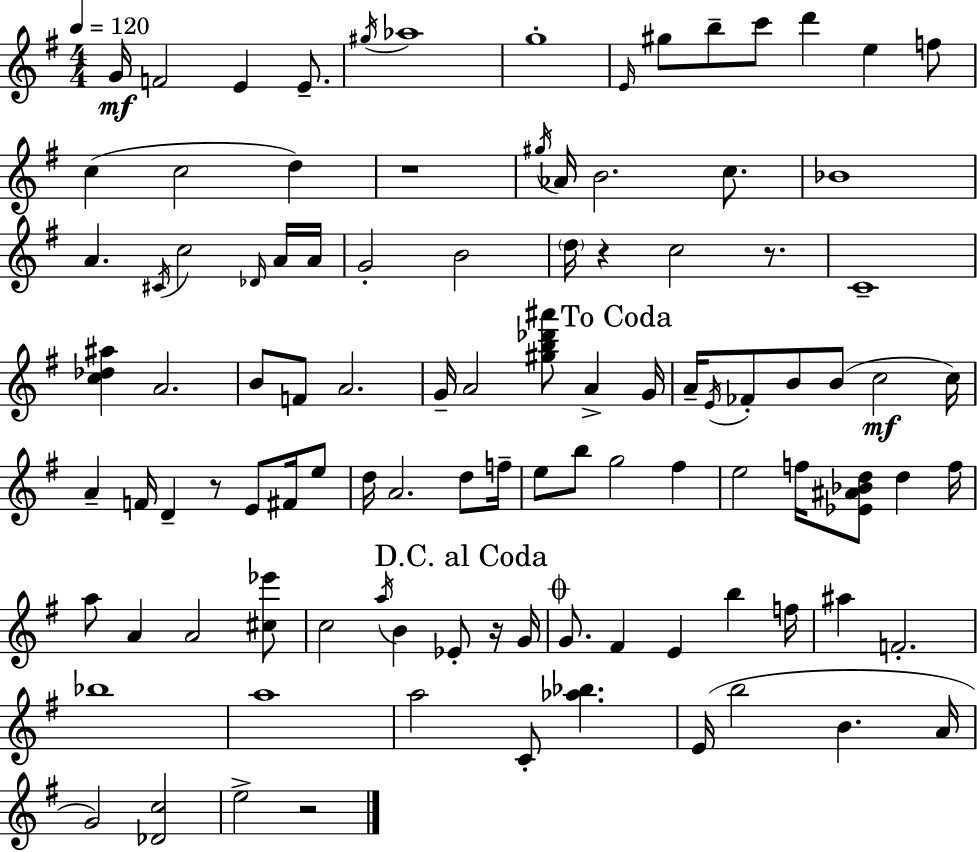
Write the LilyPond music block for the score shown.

{
  \clef treble
  \numericTimeSignature
  \time 4/4
  \key e \minor
  \tempo 4 = 120
  g'16\mf f'2 e'4 e'8.-- | \acciaccatura { gis''16 } aes''1 | g''1-. | \grace { e'16 } gis''8 b''8-- c'''8 d'''4 e''4 f''8 | \break c''4( c''2 d''4) | r1 | \acciaccatura { gis''16 } aes'16 b'2. c''8. | bes'1 | \break a'4. \acciaccatura { cis'16 } c''2 \grace { des'16 } a'16 a'16 | g'2-. b'2 | \parenthesize d''16 r4 c''2 r8. | c'1-- | \break <c'' des'' ais''>4 a'2. | b'8 f'8 a'2. | g'16-- a'2 <gis'' b'' des''' ais'''>8 a'4-> g'16 | \once \override Score.RehearsalMark.break-visibility = #begin-of-line-invisible \once \override Score.RehearsalMark.self-alignment-X = #RIGHT \mark "To Coda" a'16-- \acciaccatura { e'16 } fes'8-. b'8 b'8( c''2\mf c''16) | \break a'4-- f'16 d'4-- r8 e'8 fis'16 e''8 | d''16 a'2. d''8 f''16-- | e''8 b''8 g''2 fis''4 | e''2 f''16 <ees' ais' bes' d''>8 d''4 f''16 | \break a''8 a'4 a'2 <cis'' ees'''>8 | c''2 \acciaccatura { a''16 } b'4 ees'8-. r16 g'16 | \once \override Score.RehearsalMark.break-visibility = #begin-of-line-invisible \once \override Score.RehearsalMark.self-alignment-X = #RIGHT \mark "D.C. al Coda" <>^\markup { \musicglyph "scripts.coda" } g'8. fis'4 e'4 b''4 f''16 | ais''4 f'2.-. | \break bes''1 | a''1 | a''2 c'8-. <aes'' bes''>4. | e'16( b''2 b'4. a'16 | \break g'2) <des' c''>2 | e''2-> r2 | \bar "|."
}